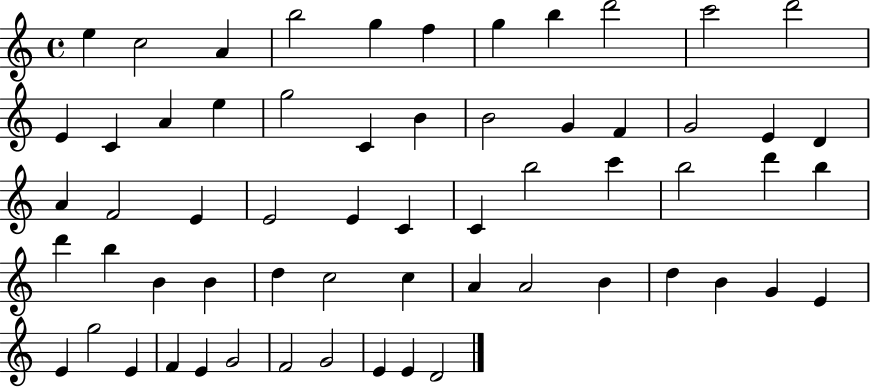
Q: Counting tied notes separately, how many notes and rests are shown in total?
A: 61